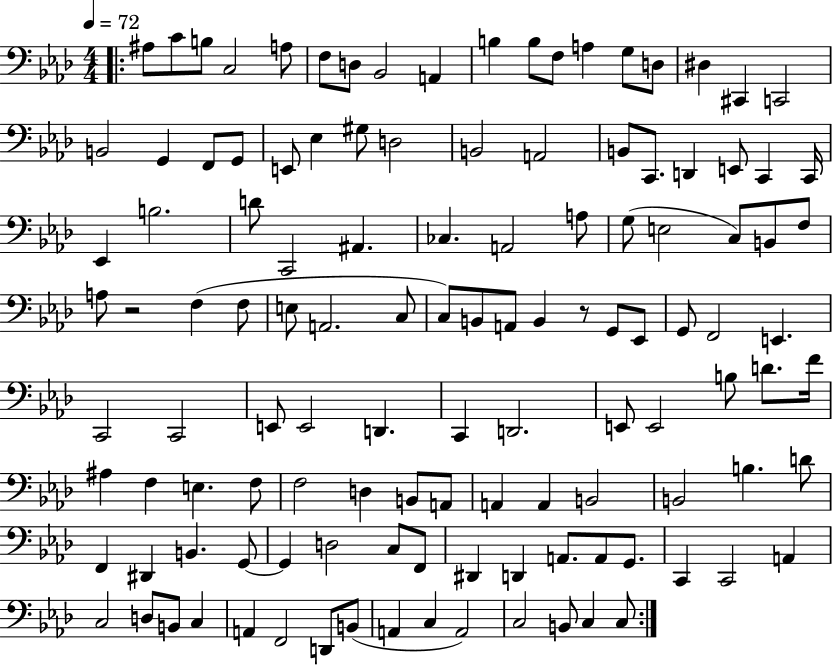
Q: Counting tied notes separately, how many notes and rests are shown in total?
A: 121